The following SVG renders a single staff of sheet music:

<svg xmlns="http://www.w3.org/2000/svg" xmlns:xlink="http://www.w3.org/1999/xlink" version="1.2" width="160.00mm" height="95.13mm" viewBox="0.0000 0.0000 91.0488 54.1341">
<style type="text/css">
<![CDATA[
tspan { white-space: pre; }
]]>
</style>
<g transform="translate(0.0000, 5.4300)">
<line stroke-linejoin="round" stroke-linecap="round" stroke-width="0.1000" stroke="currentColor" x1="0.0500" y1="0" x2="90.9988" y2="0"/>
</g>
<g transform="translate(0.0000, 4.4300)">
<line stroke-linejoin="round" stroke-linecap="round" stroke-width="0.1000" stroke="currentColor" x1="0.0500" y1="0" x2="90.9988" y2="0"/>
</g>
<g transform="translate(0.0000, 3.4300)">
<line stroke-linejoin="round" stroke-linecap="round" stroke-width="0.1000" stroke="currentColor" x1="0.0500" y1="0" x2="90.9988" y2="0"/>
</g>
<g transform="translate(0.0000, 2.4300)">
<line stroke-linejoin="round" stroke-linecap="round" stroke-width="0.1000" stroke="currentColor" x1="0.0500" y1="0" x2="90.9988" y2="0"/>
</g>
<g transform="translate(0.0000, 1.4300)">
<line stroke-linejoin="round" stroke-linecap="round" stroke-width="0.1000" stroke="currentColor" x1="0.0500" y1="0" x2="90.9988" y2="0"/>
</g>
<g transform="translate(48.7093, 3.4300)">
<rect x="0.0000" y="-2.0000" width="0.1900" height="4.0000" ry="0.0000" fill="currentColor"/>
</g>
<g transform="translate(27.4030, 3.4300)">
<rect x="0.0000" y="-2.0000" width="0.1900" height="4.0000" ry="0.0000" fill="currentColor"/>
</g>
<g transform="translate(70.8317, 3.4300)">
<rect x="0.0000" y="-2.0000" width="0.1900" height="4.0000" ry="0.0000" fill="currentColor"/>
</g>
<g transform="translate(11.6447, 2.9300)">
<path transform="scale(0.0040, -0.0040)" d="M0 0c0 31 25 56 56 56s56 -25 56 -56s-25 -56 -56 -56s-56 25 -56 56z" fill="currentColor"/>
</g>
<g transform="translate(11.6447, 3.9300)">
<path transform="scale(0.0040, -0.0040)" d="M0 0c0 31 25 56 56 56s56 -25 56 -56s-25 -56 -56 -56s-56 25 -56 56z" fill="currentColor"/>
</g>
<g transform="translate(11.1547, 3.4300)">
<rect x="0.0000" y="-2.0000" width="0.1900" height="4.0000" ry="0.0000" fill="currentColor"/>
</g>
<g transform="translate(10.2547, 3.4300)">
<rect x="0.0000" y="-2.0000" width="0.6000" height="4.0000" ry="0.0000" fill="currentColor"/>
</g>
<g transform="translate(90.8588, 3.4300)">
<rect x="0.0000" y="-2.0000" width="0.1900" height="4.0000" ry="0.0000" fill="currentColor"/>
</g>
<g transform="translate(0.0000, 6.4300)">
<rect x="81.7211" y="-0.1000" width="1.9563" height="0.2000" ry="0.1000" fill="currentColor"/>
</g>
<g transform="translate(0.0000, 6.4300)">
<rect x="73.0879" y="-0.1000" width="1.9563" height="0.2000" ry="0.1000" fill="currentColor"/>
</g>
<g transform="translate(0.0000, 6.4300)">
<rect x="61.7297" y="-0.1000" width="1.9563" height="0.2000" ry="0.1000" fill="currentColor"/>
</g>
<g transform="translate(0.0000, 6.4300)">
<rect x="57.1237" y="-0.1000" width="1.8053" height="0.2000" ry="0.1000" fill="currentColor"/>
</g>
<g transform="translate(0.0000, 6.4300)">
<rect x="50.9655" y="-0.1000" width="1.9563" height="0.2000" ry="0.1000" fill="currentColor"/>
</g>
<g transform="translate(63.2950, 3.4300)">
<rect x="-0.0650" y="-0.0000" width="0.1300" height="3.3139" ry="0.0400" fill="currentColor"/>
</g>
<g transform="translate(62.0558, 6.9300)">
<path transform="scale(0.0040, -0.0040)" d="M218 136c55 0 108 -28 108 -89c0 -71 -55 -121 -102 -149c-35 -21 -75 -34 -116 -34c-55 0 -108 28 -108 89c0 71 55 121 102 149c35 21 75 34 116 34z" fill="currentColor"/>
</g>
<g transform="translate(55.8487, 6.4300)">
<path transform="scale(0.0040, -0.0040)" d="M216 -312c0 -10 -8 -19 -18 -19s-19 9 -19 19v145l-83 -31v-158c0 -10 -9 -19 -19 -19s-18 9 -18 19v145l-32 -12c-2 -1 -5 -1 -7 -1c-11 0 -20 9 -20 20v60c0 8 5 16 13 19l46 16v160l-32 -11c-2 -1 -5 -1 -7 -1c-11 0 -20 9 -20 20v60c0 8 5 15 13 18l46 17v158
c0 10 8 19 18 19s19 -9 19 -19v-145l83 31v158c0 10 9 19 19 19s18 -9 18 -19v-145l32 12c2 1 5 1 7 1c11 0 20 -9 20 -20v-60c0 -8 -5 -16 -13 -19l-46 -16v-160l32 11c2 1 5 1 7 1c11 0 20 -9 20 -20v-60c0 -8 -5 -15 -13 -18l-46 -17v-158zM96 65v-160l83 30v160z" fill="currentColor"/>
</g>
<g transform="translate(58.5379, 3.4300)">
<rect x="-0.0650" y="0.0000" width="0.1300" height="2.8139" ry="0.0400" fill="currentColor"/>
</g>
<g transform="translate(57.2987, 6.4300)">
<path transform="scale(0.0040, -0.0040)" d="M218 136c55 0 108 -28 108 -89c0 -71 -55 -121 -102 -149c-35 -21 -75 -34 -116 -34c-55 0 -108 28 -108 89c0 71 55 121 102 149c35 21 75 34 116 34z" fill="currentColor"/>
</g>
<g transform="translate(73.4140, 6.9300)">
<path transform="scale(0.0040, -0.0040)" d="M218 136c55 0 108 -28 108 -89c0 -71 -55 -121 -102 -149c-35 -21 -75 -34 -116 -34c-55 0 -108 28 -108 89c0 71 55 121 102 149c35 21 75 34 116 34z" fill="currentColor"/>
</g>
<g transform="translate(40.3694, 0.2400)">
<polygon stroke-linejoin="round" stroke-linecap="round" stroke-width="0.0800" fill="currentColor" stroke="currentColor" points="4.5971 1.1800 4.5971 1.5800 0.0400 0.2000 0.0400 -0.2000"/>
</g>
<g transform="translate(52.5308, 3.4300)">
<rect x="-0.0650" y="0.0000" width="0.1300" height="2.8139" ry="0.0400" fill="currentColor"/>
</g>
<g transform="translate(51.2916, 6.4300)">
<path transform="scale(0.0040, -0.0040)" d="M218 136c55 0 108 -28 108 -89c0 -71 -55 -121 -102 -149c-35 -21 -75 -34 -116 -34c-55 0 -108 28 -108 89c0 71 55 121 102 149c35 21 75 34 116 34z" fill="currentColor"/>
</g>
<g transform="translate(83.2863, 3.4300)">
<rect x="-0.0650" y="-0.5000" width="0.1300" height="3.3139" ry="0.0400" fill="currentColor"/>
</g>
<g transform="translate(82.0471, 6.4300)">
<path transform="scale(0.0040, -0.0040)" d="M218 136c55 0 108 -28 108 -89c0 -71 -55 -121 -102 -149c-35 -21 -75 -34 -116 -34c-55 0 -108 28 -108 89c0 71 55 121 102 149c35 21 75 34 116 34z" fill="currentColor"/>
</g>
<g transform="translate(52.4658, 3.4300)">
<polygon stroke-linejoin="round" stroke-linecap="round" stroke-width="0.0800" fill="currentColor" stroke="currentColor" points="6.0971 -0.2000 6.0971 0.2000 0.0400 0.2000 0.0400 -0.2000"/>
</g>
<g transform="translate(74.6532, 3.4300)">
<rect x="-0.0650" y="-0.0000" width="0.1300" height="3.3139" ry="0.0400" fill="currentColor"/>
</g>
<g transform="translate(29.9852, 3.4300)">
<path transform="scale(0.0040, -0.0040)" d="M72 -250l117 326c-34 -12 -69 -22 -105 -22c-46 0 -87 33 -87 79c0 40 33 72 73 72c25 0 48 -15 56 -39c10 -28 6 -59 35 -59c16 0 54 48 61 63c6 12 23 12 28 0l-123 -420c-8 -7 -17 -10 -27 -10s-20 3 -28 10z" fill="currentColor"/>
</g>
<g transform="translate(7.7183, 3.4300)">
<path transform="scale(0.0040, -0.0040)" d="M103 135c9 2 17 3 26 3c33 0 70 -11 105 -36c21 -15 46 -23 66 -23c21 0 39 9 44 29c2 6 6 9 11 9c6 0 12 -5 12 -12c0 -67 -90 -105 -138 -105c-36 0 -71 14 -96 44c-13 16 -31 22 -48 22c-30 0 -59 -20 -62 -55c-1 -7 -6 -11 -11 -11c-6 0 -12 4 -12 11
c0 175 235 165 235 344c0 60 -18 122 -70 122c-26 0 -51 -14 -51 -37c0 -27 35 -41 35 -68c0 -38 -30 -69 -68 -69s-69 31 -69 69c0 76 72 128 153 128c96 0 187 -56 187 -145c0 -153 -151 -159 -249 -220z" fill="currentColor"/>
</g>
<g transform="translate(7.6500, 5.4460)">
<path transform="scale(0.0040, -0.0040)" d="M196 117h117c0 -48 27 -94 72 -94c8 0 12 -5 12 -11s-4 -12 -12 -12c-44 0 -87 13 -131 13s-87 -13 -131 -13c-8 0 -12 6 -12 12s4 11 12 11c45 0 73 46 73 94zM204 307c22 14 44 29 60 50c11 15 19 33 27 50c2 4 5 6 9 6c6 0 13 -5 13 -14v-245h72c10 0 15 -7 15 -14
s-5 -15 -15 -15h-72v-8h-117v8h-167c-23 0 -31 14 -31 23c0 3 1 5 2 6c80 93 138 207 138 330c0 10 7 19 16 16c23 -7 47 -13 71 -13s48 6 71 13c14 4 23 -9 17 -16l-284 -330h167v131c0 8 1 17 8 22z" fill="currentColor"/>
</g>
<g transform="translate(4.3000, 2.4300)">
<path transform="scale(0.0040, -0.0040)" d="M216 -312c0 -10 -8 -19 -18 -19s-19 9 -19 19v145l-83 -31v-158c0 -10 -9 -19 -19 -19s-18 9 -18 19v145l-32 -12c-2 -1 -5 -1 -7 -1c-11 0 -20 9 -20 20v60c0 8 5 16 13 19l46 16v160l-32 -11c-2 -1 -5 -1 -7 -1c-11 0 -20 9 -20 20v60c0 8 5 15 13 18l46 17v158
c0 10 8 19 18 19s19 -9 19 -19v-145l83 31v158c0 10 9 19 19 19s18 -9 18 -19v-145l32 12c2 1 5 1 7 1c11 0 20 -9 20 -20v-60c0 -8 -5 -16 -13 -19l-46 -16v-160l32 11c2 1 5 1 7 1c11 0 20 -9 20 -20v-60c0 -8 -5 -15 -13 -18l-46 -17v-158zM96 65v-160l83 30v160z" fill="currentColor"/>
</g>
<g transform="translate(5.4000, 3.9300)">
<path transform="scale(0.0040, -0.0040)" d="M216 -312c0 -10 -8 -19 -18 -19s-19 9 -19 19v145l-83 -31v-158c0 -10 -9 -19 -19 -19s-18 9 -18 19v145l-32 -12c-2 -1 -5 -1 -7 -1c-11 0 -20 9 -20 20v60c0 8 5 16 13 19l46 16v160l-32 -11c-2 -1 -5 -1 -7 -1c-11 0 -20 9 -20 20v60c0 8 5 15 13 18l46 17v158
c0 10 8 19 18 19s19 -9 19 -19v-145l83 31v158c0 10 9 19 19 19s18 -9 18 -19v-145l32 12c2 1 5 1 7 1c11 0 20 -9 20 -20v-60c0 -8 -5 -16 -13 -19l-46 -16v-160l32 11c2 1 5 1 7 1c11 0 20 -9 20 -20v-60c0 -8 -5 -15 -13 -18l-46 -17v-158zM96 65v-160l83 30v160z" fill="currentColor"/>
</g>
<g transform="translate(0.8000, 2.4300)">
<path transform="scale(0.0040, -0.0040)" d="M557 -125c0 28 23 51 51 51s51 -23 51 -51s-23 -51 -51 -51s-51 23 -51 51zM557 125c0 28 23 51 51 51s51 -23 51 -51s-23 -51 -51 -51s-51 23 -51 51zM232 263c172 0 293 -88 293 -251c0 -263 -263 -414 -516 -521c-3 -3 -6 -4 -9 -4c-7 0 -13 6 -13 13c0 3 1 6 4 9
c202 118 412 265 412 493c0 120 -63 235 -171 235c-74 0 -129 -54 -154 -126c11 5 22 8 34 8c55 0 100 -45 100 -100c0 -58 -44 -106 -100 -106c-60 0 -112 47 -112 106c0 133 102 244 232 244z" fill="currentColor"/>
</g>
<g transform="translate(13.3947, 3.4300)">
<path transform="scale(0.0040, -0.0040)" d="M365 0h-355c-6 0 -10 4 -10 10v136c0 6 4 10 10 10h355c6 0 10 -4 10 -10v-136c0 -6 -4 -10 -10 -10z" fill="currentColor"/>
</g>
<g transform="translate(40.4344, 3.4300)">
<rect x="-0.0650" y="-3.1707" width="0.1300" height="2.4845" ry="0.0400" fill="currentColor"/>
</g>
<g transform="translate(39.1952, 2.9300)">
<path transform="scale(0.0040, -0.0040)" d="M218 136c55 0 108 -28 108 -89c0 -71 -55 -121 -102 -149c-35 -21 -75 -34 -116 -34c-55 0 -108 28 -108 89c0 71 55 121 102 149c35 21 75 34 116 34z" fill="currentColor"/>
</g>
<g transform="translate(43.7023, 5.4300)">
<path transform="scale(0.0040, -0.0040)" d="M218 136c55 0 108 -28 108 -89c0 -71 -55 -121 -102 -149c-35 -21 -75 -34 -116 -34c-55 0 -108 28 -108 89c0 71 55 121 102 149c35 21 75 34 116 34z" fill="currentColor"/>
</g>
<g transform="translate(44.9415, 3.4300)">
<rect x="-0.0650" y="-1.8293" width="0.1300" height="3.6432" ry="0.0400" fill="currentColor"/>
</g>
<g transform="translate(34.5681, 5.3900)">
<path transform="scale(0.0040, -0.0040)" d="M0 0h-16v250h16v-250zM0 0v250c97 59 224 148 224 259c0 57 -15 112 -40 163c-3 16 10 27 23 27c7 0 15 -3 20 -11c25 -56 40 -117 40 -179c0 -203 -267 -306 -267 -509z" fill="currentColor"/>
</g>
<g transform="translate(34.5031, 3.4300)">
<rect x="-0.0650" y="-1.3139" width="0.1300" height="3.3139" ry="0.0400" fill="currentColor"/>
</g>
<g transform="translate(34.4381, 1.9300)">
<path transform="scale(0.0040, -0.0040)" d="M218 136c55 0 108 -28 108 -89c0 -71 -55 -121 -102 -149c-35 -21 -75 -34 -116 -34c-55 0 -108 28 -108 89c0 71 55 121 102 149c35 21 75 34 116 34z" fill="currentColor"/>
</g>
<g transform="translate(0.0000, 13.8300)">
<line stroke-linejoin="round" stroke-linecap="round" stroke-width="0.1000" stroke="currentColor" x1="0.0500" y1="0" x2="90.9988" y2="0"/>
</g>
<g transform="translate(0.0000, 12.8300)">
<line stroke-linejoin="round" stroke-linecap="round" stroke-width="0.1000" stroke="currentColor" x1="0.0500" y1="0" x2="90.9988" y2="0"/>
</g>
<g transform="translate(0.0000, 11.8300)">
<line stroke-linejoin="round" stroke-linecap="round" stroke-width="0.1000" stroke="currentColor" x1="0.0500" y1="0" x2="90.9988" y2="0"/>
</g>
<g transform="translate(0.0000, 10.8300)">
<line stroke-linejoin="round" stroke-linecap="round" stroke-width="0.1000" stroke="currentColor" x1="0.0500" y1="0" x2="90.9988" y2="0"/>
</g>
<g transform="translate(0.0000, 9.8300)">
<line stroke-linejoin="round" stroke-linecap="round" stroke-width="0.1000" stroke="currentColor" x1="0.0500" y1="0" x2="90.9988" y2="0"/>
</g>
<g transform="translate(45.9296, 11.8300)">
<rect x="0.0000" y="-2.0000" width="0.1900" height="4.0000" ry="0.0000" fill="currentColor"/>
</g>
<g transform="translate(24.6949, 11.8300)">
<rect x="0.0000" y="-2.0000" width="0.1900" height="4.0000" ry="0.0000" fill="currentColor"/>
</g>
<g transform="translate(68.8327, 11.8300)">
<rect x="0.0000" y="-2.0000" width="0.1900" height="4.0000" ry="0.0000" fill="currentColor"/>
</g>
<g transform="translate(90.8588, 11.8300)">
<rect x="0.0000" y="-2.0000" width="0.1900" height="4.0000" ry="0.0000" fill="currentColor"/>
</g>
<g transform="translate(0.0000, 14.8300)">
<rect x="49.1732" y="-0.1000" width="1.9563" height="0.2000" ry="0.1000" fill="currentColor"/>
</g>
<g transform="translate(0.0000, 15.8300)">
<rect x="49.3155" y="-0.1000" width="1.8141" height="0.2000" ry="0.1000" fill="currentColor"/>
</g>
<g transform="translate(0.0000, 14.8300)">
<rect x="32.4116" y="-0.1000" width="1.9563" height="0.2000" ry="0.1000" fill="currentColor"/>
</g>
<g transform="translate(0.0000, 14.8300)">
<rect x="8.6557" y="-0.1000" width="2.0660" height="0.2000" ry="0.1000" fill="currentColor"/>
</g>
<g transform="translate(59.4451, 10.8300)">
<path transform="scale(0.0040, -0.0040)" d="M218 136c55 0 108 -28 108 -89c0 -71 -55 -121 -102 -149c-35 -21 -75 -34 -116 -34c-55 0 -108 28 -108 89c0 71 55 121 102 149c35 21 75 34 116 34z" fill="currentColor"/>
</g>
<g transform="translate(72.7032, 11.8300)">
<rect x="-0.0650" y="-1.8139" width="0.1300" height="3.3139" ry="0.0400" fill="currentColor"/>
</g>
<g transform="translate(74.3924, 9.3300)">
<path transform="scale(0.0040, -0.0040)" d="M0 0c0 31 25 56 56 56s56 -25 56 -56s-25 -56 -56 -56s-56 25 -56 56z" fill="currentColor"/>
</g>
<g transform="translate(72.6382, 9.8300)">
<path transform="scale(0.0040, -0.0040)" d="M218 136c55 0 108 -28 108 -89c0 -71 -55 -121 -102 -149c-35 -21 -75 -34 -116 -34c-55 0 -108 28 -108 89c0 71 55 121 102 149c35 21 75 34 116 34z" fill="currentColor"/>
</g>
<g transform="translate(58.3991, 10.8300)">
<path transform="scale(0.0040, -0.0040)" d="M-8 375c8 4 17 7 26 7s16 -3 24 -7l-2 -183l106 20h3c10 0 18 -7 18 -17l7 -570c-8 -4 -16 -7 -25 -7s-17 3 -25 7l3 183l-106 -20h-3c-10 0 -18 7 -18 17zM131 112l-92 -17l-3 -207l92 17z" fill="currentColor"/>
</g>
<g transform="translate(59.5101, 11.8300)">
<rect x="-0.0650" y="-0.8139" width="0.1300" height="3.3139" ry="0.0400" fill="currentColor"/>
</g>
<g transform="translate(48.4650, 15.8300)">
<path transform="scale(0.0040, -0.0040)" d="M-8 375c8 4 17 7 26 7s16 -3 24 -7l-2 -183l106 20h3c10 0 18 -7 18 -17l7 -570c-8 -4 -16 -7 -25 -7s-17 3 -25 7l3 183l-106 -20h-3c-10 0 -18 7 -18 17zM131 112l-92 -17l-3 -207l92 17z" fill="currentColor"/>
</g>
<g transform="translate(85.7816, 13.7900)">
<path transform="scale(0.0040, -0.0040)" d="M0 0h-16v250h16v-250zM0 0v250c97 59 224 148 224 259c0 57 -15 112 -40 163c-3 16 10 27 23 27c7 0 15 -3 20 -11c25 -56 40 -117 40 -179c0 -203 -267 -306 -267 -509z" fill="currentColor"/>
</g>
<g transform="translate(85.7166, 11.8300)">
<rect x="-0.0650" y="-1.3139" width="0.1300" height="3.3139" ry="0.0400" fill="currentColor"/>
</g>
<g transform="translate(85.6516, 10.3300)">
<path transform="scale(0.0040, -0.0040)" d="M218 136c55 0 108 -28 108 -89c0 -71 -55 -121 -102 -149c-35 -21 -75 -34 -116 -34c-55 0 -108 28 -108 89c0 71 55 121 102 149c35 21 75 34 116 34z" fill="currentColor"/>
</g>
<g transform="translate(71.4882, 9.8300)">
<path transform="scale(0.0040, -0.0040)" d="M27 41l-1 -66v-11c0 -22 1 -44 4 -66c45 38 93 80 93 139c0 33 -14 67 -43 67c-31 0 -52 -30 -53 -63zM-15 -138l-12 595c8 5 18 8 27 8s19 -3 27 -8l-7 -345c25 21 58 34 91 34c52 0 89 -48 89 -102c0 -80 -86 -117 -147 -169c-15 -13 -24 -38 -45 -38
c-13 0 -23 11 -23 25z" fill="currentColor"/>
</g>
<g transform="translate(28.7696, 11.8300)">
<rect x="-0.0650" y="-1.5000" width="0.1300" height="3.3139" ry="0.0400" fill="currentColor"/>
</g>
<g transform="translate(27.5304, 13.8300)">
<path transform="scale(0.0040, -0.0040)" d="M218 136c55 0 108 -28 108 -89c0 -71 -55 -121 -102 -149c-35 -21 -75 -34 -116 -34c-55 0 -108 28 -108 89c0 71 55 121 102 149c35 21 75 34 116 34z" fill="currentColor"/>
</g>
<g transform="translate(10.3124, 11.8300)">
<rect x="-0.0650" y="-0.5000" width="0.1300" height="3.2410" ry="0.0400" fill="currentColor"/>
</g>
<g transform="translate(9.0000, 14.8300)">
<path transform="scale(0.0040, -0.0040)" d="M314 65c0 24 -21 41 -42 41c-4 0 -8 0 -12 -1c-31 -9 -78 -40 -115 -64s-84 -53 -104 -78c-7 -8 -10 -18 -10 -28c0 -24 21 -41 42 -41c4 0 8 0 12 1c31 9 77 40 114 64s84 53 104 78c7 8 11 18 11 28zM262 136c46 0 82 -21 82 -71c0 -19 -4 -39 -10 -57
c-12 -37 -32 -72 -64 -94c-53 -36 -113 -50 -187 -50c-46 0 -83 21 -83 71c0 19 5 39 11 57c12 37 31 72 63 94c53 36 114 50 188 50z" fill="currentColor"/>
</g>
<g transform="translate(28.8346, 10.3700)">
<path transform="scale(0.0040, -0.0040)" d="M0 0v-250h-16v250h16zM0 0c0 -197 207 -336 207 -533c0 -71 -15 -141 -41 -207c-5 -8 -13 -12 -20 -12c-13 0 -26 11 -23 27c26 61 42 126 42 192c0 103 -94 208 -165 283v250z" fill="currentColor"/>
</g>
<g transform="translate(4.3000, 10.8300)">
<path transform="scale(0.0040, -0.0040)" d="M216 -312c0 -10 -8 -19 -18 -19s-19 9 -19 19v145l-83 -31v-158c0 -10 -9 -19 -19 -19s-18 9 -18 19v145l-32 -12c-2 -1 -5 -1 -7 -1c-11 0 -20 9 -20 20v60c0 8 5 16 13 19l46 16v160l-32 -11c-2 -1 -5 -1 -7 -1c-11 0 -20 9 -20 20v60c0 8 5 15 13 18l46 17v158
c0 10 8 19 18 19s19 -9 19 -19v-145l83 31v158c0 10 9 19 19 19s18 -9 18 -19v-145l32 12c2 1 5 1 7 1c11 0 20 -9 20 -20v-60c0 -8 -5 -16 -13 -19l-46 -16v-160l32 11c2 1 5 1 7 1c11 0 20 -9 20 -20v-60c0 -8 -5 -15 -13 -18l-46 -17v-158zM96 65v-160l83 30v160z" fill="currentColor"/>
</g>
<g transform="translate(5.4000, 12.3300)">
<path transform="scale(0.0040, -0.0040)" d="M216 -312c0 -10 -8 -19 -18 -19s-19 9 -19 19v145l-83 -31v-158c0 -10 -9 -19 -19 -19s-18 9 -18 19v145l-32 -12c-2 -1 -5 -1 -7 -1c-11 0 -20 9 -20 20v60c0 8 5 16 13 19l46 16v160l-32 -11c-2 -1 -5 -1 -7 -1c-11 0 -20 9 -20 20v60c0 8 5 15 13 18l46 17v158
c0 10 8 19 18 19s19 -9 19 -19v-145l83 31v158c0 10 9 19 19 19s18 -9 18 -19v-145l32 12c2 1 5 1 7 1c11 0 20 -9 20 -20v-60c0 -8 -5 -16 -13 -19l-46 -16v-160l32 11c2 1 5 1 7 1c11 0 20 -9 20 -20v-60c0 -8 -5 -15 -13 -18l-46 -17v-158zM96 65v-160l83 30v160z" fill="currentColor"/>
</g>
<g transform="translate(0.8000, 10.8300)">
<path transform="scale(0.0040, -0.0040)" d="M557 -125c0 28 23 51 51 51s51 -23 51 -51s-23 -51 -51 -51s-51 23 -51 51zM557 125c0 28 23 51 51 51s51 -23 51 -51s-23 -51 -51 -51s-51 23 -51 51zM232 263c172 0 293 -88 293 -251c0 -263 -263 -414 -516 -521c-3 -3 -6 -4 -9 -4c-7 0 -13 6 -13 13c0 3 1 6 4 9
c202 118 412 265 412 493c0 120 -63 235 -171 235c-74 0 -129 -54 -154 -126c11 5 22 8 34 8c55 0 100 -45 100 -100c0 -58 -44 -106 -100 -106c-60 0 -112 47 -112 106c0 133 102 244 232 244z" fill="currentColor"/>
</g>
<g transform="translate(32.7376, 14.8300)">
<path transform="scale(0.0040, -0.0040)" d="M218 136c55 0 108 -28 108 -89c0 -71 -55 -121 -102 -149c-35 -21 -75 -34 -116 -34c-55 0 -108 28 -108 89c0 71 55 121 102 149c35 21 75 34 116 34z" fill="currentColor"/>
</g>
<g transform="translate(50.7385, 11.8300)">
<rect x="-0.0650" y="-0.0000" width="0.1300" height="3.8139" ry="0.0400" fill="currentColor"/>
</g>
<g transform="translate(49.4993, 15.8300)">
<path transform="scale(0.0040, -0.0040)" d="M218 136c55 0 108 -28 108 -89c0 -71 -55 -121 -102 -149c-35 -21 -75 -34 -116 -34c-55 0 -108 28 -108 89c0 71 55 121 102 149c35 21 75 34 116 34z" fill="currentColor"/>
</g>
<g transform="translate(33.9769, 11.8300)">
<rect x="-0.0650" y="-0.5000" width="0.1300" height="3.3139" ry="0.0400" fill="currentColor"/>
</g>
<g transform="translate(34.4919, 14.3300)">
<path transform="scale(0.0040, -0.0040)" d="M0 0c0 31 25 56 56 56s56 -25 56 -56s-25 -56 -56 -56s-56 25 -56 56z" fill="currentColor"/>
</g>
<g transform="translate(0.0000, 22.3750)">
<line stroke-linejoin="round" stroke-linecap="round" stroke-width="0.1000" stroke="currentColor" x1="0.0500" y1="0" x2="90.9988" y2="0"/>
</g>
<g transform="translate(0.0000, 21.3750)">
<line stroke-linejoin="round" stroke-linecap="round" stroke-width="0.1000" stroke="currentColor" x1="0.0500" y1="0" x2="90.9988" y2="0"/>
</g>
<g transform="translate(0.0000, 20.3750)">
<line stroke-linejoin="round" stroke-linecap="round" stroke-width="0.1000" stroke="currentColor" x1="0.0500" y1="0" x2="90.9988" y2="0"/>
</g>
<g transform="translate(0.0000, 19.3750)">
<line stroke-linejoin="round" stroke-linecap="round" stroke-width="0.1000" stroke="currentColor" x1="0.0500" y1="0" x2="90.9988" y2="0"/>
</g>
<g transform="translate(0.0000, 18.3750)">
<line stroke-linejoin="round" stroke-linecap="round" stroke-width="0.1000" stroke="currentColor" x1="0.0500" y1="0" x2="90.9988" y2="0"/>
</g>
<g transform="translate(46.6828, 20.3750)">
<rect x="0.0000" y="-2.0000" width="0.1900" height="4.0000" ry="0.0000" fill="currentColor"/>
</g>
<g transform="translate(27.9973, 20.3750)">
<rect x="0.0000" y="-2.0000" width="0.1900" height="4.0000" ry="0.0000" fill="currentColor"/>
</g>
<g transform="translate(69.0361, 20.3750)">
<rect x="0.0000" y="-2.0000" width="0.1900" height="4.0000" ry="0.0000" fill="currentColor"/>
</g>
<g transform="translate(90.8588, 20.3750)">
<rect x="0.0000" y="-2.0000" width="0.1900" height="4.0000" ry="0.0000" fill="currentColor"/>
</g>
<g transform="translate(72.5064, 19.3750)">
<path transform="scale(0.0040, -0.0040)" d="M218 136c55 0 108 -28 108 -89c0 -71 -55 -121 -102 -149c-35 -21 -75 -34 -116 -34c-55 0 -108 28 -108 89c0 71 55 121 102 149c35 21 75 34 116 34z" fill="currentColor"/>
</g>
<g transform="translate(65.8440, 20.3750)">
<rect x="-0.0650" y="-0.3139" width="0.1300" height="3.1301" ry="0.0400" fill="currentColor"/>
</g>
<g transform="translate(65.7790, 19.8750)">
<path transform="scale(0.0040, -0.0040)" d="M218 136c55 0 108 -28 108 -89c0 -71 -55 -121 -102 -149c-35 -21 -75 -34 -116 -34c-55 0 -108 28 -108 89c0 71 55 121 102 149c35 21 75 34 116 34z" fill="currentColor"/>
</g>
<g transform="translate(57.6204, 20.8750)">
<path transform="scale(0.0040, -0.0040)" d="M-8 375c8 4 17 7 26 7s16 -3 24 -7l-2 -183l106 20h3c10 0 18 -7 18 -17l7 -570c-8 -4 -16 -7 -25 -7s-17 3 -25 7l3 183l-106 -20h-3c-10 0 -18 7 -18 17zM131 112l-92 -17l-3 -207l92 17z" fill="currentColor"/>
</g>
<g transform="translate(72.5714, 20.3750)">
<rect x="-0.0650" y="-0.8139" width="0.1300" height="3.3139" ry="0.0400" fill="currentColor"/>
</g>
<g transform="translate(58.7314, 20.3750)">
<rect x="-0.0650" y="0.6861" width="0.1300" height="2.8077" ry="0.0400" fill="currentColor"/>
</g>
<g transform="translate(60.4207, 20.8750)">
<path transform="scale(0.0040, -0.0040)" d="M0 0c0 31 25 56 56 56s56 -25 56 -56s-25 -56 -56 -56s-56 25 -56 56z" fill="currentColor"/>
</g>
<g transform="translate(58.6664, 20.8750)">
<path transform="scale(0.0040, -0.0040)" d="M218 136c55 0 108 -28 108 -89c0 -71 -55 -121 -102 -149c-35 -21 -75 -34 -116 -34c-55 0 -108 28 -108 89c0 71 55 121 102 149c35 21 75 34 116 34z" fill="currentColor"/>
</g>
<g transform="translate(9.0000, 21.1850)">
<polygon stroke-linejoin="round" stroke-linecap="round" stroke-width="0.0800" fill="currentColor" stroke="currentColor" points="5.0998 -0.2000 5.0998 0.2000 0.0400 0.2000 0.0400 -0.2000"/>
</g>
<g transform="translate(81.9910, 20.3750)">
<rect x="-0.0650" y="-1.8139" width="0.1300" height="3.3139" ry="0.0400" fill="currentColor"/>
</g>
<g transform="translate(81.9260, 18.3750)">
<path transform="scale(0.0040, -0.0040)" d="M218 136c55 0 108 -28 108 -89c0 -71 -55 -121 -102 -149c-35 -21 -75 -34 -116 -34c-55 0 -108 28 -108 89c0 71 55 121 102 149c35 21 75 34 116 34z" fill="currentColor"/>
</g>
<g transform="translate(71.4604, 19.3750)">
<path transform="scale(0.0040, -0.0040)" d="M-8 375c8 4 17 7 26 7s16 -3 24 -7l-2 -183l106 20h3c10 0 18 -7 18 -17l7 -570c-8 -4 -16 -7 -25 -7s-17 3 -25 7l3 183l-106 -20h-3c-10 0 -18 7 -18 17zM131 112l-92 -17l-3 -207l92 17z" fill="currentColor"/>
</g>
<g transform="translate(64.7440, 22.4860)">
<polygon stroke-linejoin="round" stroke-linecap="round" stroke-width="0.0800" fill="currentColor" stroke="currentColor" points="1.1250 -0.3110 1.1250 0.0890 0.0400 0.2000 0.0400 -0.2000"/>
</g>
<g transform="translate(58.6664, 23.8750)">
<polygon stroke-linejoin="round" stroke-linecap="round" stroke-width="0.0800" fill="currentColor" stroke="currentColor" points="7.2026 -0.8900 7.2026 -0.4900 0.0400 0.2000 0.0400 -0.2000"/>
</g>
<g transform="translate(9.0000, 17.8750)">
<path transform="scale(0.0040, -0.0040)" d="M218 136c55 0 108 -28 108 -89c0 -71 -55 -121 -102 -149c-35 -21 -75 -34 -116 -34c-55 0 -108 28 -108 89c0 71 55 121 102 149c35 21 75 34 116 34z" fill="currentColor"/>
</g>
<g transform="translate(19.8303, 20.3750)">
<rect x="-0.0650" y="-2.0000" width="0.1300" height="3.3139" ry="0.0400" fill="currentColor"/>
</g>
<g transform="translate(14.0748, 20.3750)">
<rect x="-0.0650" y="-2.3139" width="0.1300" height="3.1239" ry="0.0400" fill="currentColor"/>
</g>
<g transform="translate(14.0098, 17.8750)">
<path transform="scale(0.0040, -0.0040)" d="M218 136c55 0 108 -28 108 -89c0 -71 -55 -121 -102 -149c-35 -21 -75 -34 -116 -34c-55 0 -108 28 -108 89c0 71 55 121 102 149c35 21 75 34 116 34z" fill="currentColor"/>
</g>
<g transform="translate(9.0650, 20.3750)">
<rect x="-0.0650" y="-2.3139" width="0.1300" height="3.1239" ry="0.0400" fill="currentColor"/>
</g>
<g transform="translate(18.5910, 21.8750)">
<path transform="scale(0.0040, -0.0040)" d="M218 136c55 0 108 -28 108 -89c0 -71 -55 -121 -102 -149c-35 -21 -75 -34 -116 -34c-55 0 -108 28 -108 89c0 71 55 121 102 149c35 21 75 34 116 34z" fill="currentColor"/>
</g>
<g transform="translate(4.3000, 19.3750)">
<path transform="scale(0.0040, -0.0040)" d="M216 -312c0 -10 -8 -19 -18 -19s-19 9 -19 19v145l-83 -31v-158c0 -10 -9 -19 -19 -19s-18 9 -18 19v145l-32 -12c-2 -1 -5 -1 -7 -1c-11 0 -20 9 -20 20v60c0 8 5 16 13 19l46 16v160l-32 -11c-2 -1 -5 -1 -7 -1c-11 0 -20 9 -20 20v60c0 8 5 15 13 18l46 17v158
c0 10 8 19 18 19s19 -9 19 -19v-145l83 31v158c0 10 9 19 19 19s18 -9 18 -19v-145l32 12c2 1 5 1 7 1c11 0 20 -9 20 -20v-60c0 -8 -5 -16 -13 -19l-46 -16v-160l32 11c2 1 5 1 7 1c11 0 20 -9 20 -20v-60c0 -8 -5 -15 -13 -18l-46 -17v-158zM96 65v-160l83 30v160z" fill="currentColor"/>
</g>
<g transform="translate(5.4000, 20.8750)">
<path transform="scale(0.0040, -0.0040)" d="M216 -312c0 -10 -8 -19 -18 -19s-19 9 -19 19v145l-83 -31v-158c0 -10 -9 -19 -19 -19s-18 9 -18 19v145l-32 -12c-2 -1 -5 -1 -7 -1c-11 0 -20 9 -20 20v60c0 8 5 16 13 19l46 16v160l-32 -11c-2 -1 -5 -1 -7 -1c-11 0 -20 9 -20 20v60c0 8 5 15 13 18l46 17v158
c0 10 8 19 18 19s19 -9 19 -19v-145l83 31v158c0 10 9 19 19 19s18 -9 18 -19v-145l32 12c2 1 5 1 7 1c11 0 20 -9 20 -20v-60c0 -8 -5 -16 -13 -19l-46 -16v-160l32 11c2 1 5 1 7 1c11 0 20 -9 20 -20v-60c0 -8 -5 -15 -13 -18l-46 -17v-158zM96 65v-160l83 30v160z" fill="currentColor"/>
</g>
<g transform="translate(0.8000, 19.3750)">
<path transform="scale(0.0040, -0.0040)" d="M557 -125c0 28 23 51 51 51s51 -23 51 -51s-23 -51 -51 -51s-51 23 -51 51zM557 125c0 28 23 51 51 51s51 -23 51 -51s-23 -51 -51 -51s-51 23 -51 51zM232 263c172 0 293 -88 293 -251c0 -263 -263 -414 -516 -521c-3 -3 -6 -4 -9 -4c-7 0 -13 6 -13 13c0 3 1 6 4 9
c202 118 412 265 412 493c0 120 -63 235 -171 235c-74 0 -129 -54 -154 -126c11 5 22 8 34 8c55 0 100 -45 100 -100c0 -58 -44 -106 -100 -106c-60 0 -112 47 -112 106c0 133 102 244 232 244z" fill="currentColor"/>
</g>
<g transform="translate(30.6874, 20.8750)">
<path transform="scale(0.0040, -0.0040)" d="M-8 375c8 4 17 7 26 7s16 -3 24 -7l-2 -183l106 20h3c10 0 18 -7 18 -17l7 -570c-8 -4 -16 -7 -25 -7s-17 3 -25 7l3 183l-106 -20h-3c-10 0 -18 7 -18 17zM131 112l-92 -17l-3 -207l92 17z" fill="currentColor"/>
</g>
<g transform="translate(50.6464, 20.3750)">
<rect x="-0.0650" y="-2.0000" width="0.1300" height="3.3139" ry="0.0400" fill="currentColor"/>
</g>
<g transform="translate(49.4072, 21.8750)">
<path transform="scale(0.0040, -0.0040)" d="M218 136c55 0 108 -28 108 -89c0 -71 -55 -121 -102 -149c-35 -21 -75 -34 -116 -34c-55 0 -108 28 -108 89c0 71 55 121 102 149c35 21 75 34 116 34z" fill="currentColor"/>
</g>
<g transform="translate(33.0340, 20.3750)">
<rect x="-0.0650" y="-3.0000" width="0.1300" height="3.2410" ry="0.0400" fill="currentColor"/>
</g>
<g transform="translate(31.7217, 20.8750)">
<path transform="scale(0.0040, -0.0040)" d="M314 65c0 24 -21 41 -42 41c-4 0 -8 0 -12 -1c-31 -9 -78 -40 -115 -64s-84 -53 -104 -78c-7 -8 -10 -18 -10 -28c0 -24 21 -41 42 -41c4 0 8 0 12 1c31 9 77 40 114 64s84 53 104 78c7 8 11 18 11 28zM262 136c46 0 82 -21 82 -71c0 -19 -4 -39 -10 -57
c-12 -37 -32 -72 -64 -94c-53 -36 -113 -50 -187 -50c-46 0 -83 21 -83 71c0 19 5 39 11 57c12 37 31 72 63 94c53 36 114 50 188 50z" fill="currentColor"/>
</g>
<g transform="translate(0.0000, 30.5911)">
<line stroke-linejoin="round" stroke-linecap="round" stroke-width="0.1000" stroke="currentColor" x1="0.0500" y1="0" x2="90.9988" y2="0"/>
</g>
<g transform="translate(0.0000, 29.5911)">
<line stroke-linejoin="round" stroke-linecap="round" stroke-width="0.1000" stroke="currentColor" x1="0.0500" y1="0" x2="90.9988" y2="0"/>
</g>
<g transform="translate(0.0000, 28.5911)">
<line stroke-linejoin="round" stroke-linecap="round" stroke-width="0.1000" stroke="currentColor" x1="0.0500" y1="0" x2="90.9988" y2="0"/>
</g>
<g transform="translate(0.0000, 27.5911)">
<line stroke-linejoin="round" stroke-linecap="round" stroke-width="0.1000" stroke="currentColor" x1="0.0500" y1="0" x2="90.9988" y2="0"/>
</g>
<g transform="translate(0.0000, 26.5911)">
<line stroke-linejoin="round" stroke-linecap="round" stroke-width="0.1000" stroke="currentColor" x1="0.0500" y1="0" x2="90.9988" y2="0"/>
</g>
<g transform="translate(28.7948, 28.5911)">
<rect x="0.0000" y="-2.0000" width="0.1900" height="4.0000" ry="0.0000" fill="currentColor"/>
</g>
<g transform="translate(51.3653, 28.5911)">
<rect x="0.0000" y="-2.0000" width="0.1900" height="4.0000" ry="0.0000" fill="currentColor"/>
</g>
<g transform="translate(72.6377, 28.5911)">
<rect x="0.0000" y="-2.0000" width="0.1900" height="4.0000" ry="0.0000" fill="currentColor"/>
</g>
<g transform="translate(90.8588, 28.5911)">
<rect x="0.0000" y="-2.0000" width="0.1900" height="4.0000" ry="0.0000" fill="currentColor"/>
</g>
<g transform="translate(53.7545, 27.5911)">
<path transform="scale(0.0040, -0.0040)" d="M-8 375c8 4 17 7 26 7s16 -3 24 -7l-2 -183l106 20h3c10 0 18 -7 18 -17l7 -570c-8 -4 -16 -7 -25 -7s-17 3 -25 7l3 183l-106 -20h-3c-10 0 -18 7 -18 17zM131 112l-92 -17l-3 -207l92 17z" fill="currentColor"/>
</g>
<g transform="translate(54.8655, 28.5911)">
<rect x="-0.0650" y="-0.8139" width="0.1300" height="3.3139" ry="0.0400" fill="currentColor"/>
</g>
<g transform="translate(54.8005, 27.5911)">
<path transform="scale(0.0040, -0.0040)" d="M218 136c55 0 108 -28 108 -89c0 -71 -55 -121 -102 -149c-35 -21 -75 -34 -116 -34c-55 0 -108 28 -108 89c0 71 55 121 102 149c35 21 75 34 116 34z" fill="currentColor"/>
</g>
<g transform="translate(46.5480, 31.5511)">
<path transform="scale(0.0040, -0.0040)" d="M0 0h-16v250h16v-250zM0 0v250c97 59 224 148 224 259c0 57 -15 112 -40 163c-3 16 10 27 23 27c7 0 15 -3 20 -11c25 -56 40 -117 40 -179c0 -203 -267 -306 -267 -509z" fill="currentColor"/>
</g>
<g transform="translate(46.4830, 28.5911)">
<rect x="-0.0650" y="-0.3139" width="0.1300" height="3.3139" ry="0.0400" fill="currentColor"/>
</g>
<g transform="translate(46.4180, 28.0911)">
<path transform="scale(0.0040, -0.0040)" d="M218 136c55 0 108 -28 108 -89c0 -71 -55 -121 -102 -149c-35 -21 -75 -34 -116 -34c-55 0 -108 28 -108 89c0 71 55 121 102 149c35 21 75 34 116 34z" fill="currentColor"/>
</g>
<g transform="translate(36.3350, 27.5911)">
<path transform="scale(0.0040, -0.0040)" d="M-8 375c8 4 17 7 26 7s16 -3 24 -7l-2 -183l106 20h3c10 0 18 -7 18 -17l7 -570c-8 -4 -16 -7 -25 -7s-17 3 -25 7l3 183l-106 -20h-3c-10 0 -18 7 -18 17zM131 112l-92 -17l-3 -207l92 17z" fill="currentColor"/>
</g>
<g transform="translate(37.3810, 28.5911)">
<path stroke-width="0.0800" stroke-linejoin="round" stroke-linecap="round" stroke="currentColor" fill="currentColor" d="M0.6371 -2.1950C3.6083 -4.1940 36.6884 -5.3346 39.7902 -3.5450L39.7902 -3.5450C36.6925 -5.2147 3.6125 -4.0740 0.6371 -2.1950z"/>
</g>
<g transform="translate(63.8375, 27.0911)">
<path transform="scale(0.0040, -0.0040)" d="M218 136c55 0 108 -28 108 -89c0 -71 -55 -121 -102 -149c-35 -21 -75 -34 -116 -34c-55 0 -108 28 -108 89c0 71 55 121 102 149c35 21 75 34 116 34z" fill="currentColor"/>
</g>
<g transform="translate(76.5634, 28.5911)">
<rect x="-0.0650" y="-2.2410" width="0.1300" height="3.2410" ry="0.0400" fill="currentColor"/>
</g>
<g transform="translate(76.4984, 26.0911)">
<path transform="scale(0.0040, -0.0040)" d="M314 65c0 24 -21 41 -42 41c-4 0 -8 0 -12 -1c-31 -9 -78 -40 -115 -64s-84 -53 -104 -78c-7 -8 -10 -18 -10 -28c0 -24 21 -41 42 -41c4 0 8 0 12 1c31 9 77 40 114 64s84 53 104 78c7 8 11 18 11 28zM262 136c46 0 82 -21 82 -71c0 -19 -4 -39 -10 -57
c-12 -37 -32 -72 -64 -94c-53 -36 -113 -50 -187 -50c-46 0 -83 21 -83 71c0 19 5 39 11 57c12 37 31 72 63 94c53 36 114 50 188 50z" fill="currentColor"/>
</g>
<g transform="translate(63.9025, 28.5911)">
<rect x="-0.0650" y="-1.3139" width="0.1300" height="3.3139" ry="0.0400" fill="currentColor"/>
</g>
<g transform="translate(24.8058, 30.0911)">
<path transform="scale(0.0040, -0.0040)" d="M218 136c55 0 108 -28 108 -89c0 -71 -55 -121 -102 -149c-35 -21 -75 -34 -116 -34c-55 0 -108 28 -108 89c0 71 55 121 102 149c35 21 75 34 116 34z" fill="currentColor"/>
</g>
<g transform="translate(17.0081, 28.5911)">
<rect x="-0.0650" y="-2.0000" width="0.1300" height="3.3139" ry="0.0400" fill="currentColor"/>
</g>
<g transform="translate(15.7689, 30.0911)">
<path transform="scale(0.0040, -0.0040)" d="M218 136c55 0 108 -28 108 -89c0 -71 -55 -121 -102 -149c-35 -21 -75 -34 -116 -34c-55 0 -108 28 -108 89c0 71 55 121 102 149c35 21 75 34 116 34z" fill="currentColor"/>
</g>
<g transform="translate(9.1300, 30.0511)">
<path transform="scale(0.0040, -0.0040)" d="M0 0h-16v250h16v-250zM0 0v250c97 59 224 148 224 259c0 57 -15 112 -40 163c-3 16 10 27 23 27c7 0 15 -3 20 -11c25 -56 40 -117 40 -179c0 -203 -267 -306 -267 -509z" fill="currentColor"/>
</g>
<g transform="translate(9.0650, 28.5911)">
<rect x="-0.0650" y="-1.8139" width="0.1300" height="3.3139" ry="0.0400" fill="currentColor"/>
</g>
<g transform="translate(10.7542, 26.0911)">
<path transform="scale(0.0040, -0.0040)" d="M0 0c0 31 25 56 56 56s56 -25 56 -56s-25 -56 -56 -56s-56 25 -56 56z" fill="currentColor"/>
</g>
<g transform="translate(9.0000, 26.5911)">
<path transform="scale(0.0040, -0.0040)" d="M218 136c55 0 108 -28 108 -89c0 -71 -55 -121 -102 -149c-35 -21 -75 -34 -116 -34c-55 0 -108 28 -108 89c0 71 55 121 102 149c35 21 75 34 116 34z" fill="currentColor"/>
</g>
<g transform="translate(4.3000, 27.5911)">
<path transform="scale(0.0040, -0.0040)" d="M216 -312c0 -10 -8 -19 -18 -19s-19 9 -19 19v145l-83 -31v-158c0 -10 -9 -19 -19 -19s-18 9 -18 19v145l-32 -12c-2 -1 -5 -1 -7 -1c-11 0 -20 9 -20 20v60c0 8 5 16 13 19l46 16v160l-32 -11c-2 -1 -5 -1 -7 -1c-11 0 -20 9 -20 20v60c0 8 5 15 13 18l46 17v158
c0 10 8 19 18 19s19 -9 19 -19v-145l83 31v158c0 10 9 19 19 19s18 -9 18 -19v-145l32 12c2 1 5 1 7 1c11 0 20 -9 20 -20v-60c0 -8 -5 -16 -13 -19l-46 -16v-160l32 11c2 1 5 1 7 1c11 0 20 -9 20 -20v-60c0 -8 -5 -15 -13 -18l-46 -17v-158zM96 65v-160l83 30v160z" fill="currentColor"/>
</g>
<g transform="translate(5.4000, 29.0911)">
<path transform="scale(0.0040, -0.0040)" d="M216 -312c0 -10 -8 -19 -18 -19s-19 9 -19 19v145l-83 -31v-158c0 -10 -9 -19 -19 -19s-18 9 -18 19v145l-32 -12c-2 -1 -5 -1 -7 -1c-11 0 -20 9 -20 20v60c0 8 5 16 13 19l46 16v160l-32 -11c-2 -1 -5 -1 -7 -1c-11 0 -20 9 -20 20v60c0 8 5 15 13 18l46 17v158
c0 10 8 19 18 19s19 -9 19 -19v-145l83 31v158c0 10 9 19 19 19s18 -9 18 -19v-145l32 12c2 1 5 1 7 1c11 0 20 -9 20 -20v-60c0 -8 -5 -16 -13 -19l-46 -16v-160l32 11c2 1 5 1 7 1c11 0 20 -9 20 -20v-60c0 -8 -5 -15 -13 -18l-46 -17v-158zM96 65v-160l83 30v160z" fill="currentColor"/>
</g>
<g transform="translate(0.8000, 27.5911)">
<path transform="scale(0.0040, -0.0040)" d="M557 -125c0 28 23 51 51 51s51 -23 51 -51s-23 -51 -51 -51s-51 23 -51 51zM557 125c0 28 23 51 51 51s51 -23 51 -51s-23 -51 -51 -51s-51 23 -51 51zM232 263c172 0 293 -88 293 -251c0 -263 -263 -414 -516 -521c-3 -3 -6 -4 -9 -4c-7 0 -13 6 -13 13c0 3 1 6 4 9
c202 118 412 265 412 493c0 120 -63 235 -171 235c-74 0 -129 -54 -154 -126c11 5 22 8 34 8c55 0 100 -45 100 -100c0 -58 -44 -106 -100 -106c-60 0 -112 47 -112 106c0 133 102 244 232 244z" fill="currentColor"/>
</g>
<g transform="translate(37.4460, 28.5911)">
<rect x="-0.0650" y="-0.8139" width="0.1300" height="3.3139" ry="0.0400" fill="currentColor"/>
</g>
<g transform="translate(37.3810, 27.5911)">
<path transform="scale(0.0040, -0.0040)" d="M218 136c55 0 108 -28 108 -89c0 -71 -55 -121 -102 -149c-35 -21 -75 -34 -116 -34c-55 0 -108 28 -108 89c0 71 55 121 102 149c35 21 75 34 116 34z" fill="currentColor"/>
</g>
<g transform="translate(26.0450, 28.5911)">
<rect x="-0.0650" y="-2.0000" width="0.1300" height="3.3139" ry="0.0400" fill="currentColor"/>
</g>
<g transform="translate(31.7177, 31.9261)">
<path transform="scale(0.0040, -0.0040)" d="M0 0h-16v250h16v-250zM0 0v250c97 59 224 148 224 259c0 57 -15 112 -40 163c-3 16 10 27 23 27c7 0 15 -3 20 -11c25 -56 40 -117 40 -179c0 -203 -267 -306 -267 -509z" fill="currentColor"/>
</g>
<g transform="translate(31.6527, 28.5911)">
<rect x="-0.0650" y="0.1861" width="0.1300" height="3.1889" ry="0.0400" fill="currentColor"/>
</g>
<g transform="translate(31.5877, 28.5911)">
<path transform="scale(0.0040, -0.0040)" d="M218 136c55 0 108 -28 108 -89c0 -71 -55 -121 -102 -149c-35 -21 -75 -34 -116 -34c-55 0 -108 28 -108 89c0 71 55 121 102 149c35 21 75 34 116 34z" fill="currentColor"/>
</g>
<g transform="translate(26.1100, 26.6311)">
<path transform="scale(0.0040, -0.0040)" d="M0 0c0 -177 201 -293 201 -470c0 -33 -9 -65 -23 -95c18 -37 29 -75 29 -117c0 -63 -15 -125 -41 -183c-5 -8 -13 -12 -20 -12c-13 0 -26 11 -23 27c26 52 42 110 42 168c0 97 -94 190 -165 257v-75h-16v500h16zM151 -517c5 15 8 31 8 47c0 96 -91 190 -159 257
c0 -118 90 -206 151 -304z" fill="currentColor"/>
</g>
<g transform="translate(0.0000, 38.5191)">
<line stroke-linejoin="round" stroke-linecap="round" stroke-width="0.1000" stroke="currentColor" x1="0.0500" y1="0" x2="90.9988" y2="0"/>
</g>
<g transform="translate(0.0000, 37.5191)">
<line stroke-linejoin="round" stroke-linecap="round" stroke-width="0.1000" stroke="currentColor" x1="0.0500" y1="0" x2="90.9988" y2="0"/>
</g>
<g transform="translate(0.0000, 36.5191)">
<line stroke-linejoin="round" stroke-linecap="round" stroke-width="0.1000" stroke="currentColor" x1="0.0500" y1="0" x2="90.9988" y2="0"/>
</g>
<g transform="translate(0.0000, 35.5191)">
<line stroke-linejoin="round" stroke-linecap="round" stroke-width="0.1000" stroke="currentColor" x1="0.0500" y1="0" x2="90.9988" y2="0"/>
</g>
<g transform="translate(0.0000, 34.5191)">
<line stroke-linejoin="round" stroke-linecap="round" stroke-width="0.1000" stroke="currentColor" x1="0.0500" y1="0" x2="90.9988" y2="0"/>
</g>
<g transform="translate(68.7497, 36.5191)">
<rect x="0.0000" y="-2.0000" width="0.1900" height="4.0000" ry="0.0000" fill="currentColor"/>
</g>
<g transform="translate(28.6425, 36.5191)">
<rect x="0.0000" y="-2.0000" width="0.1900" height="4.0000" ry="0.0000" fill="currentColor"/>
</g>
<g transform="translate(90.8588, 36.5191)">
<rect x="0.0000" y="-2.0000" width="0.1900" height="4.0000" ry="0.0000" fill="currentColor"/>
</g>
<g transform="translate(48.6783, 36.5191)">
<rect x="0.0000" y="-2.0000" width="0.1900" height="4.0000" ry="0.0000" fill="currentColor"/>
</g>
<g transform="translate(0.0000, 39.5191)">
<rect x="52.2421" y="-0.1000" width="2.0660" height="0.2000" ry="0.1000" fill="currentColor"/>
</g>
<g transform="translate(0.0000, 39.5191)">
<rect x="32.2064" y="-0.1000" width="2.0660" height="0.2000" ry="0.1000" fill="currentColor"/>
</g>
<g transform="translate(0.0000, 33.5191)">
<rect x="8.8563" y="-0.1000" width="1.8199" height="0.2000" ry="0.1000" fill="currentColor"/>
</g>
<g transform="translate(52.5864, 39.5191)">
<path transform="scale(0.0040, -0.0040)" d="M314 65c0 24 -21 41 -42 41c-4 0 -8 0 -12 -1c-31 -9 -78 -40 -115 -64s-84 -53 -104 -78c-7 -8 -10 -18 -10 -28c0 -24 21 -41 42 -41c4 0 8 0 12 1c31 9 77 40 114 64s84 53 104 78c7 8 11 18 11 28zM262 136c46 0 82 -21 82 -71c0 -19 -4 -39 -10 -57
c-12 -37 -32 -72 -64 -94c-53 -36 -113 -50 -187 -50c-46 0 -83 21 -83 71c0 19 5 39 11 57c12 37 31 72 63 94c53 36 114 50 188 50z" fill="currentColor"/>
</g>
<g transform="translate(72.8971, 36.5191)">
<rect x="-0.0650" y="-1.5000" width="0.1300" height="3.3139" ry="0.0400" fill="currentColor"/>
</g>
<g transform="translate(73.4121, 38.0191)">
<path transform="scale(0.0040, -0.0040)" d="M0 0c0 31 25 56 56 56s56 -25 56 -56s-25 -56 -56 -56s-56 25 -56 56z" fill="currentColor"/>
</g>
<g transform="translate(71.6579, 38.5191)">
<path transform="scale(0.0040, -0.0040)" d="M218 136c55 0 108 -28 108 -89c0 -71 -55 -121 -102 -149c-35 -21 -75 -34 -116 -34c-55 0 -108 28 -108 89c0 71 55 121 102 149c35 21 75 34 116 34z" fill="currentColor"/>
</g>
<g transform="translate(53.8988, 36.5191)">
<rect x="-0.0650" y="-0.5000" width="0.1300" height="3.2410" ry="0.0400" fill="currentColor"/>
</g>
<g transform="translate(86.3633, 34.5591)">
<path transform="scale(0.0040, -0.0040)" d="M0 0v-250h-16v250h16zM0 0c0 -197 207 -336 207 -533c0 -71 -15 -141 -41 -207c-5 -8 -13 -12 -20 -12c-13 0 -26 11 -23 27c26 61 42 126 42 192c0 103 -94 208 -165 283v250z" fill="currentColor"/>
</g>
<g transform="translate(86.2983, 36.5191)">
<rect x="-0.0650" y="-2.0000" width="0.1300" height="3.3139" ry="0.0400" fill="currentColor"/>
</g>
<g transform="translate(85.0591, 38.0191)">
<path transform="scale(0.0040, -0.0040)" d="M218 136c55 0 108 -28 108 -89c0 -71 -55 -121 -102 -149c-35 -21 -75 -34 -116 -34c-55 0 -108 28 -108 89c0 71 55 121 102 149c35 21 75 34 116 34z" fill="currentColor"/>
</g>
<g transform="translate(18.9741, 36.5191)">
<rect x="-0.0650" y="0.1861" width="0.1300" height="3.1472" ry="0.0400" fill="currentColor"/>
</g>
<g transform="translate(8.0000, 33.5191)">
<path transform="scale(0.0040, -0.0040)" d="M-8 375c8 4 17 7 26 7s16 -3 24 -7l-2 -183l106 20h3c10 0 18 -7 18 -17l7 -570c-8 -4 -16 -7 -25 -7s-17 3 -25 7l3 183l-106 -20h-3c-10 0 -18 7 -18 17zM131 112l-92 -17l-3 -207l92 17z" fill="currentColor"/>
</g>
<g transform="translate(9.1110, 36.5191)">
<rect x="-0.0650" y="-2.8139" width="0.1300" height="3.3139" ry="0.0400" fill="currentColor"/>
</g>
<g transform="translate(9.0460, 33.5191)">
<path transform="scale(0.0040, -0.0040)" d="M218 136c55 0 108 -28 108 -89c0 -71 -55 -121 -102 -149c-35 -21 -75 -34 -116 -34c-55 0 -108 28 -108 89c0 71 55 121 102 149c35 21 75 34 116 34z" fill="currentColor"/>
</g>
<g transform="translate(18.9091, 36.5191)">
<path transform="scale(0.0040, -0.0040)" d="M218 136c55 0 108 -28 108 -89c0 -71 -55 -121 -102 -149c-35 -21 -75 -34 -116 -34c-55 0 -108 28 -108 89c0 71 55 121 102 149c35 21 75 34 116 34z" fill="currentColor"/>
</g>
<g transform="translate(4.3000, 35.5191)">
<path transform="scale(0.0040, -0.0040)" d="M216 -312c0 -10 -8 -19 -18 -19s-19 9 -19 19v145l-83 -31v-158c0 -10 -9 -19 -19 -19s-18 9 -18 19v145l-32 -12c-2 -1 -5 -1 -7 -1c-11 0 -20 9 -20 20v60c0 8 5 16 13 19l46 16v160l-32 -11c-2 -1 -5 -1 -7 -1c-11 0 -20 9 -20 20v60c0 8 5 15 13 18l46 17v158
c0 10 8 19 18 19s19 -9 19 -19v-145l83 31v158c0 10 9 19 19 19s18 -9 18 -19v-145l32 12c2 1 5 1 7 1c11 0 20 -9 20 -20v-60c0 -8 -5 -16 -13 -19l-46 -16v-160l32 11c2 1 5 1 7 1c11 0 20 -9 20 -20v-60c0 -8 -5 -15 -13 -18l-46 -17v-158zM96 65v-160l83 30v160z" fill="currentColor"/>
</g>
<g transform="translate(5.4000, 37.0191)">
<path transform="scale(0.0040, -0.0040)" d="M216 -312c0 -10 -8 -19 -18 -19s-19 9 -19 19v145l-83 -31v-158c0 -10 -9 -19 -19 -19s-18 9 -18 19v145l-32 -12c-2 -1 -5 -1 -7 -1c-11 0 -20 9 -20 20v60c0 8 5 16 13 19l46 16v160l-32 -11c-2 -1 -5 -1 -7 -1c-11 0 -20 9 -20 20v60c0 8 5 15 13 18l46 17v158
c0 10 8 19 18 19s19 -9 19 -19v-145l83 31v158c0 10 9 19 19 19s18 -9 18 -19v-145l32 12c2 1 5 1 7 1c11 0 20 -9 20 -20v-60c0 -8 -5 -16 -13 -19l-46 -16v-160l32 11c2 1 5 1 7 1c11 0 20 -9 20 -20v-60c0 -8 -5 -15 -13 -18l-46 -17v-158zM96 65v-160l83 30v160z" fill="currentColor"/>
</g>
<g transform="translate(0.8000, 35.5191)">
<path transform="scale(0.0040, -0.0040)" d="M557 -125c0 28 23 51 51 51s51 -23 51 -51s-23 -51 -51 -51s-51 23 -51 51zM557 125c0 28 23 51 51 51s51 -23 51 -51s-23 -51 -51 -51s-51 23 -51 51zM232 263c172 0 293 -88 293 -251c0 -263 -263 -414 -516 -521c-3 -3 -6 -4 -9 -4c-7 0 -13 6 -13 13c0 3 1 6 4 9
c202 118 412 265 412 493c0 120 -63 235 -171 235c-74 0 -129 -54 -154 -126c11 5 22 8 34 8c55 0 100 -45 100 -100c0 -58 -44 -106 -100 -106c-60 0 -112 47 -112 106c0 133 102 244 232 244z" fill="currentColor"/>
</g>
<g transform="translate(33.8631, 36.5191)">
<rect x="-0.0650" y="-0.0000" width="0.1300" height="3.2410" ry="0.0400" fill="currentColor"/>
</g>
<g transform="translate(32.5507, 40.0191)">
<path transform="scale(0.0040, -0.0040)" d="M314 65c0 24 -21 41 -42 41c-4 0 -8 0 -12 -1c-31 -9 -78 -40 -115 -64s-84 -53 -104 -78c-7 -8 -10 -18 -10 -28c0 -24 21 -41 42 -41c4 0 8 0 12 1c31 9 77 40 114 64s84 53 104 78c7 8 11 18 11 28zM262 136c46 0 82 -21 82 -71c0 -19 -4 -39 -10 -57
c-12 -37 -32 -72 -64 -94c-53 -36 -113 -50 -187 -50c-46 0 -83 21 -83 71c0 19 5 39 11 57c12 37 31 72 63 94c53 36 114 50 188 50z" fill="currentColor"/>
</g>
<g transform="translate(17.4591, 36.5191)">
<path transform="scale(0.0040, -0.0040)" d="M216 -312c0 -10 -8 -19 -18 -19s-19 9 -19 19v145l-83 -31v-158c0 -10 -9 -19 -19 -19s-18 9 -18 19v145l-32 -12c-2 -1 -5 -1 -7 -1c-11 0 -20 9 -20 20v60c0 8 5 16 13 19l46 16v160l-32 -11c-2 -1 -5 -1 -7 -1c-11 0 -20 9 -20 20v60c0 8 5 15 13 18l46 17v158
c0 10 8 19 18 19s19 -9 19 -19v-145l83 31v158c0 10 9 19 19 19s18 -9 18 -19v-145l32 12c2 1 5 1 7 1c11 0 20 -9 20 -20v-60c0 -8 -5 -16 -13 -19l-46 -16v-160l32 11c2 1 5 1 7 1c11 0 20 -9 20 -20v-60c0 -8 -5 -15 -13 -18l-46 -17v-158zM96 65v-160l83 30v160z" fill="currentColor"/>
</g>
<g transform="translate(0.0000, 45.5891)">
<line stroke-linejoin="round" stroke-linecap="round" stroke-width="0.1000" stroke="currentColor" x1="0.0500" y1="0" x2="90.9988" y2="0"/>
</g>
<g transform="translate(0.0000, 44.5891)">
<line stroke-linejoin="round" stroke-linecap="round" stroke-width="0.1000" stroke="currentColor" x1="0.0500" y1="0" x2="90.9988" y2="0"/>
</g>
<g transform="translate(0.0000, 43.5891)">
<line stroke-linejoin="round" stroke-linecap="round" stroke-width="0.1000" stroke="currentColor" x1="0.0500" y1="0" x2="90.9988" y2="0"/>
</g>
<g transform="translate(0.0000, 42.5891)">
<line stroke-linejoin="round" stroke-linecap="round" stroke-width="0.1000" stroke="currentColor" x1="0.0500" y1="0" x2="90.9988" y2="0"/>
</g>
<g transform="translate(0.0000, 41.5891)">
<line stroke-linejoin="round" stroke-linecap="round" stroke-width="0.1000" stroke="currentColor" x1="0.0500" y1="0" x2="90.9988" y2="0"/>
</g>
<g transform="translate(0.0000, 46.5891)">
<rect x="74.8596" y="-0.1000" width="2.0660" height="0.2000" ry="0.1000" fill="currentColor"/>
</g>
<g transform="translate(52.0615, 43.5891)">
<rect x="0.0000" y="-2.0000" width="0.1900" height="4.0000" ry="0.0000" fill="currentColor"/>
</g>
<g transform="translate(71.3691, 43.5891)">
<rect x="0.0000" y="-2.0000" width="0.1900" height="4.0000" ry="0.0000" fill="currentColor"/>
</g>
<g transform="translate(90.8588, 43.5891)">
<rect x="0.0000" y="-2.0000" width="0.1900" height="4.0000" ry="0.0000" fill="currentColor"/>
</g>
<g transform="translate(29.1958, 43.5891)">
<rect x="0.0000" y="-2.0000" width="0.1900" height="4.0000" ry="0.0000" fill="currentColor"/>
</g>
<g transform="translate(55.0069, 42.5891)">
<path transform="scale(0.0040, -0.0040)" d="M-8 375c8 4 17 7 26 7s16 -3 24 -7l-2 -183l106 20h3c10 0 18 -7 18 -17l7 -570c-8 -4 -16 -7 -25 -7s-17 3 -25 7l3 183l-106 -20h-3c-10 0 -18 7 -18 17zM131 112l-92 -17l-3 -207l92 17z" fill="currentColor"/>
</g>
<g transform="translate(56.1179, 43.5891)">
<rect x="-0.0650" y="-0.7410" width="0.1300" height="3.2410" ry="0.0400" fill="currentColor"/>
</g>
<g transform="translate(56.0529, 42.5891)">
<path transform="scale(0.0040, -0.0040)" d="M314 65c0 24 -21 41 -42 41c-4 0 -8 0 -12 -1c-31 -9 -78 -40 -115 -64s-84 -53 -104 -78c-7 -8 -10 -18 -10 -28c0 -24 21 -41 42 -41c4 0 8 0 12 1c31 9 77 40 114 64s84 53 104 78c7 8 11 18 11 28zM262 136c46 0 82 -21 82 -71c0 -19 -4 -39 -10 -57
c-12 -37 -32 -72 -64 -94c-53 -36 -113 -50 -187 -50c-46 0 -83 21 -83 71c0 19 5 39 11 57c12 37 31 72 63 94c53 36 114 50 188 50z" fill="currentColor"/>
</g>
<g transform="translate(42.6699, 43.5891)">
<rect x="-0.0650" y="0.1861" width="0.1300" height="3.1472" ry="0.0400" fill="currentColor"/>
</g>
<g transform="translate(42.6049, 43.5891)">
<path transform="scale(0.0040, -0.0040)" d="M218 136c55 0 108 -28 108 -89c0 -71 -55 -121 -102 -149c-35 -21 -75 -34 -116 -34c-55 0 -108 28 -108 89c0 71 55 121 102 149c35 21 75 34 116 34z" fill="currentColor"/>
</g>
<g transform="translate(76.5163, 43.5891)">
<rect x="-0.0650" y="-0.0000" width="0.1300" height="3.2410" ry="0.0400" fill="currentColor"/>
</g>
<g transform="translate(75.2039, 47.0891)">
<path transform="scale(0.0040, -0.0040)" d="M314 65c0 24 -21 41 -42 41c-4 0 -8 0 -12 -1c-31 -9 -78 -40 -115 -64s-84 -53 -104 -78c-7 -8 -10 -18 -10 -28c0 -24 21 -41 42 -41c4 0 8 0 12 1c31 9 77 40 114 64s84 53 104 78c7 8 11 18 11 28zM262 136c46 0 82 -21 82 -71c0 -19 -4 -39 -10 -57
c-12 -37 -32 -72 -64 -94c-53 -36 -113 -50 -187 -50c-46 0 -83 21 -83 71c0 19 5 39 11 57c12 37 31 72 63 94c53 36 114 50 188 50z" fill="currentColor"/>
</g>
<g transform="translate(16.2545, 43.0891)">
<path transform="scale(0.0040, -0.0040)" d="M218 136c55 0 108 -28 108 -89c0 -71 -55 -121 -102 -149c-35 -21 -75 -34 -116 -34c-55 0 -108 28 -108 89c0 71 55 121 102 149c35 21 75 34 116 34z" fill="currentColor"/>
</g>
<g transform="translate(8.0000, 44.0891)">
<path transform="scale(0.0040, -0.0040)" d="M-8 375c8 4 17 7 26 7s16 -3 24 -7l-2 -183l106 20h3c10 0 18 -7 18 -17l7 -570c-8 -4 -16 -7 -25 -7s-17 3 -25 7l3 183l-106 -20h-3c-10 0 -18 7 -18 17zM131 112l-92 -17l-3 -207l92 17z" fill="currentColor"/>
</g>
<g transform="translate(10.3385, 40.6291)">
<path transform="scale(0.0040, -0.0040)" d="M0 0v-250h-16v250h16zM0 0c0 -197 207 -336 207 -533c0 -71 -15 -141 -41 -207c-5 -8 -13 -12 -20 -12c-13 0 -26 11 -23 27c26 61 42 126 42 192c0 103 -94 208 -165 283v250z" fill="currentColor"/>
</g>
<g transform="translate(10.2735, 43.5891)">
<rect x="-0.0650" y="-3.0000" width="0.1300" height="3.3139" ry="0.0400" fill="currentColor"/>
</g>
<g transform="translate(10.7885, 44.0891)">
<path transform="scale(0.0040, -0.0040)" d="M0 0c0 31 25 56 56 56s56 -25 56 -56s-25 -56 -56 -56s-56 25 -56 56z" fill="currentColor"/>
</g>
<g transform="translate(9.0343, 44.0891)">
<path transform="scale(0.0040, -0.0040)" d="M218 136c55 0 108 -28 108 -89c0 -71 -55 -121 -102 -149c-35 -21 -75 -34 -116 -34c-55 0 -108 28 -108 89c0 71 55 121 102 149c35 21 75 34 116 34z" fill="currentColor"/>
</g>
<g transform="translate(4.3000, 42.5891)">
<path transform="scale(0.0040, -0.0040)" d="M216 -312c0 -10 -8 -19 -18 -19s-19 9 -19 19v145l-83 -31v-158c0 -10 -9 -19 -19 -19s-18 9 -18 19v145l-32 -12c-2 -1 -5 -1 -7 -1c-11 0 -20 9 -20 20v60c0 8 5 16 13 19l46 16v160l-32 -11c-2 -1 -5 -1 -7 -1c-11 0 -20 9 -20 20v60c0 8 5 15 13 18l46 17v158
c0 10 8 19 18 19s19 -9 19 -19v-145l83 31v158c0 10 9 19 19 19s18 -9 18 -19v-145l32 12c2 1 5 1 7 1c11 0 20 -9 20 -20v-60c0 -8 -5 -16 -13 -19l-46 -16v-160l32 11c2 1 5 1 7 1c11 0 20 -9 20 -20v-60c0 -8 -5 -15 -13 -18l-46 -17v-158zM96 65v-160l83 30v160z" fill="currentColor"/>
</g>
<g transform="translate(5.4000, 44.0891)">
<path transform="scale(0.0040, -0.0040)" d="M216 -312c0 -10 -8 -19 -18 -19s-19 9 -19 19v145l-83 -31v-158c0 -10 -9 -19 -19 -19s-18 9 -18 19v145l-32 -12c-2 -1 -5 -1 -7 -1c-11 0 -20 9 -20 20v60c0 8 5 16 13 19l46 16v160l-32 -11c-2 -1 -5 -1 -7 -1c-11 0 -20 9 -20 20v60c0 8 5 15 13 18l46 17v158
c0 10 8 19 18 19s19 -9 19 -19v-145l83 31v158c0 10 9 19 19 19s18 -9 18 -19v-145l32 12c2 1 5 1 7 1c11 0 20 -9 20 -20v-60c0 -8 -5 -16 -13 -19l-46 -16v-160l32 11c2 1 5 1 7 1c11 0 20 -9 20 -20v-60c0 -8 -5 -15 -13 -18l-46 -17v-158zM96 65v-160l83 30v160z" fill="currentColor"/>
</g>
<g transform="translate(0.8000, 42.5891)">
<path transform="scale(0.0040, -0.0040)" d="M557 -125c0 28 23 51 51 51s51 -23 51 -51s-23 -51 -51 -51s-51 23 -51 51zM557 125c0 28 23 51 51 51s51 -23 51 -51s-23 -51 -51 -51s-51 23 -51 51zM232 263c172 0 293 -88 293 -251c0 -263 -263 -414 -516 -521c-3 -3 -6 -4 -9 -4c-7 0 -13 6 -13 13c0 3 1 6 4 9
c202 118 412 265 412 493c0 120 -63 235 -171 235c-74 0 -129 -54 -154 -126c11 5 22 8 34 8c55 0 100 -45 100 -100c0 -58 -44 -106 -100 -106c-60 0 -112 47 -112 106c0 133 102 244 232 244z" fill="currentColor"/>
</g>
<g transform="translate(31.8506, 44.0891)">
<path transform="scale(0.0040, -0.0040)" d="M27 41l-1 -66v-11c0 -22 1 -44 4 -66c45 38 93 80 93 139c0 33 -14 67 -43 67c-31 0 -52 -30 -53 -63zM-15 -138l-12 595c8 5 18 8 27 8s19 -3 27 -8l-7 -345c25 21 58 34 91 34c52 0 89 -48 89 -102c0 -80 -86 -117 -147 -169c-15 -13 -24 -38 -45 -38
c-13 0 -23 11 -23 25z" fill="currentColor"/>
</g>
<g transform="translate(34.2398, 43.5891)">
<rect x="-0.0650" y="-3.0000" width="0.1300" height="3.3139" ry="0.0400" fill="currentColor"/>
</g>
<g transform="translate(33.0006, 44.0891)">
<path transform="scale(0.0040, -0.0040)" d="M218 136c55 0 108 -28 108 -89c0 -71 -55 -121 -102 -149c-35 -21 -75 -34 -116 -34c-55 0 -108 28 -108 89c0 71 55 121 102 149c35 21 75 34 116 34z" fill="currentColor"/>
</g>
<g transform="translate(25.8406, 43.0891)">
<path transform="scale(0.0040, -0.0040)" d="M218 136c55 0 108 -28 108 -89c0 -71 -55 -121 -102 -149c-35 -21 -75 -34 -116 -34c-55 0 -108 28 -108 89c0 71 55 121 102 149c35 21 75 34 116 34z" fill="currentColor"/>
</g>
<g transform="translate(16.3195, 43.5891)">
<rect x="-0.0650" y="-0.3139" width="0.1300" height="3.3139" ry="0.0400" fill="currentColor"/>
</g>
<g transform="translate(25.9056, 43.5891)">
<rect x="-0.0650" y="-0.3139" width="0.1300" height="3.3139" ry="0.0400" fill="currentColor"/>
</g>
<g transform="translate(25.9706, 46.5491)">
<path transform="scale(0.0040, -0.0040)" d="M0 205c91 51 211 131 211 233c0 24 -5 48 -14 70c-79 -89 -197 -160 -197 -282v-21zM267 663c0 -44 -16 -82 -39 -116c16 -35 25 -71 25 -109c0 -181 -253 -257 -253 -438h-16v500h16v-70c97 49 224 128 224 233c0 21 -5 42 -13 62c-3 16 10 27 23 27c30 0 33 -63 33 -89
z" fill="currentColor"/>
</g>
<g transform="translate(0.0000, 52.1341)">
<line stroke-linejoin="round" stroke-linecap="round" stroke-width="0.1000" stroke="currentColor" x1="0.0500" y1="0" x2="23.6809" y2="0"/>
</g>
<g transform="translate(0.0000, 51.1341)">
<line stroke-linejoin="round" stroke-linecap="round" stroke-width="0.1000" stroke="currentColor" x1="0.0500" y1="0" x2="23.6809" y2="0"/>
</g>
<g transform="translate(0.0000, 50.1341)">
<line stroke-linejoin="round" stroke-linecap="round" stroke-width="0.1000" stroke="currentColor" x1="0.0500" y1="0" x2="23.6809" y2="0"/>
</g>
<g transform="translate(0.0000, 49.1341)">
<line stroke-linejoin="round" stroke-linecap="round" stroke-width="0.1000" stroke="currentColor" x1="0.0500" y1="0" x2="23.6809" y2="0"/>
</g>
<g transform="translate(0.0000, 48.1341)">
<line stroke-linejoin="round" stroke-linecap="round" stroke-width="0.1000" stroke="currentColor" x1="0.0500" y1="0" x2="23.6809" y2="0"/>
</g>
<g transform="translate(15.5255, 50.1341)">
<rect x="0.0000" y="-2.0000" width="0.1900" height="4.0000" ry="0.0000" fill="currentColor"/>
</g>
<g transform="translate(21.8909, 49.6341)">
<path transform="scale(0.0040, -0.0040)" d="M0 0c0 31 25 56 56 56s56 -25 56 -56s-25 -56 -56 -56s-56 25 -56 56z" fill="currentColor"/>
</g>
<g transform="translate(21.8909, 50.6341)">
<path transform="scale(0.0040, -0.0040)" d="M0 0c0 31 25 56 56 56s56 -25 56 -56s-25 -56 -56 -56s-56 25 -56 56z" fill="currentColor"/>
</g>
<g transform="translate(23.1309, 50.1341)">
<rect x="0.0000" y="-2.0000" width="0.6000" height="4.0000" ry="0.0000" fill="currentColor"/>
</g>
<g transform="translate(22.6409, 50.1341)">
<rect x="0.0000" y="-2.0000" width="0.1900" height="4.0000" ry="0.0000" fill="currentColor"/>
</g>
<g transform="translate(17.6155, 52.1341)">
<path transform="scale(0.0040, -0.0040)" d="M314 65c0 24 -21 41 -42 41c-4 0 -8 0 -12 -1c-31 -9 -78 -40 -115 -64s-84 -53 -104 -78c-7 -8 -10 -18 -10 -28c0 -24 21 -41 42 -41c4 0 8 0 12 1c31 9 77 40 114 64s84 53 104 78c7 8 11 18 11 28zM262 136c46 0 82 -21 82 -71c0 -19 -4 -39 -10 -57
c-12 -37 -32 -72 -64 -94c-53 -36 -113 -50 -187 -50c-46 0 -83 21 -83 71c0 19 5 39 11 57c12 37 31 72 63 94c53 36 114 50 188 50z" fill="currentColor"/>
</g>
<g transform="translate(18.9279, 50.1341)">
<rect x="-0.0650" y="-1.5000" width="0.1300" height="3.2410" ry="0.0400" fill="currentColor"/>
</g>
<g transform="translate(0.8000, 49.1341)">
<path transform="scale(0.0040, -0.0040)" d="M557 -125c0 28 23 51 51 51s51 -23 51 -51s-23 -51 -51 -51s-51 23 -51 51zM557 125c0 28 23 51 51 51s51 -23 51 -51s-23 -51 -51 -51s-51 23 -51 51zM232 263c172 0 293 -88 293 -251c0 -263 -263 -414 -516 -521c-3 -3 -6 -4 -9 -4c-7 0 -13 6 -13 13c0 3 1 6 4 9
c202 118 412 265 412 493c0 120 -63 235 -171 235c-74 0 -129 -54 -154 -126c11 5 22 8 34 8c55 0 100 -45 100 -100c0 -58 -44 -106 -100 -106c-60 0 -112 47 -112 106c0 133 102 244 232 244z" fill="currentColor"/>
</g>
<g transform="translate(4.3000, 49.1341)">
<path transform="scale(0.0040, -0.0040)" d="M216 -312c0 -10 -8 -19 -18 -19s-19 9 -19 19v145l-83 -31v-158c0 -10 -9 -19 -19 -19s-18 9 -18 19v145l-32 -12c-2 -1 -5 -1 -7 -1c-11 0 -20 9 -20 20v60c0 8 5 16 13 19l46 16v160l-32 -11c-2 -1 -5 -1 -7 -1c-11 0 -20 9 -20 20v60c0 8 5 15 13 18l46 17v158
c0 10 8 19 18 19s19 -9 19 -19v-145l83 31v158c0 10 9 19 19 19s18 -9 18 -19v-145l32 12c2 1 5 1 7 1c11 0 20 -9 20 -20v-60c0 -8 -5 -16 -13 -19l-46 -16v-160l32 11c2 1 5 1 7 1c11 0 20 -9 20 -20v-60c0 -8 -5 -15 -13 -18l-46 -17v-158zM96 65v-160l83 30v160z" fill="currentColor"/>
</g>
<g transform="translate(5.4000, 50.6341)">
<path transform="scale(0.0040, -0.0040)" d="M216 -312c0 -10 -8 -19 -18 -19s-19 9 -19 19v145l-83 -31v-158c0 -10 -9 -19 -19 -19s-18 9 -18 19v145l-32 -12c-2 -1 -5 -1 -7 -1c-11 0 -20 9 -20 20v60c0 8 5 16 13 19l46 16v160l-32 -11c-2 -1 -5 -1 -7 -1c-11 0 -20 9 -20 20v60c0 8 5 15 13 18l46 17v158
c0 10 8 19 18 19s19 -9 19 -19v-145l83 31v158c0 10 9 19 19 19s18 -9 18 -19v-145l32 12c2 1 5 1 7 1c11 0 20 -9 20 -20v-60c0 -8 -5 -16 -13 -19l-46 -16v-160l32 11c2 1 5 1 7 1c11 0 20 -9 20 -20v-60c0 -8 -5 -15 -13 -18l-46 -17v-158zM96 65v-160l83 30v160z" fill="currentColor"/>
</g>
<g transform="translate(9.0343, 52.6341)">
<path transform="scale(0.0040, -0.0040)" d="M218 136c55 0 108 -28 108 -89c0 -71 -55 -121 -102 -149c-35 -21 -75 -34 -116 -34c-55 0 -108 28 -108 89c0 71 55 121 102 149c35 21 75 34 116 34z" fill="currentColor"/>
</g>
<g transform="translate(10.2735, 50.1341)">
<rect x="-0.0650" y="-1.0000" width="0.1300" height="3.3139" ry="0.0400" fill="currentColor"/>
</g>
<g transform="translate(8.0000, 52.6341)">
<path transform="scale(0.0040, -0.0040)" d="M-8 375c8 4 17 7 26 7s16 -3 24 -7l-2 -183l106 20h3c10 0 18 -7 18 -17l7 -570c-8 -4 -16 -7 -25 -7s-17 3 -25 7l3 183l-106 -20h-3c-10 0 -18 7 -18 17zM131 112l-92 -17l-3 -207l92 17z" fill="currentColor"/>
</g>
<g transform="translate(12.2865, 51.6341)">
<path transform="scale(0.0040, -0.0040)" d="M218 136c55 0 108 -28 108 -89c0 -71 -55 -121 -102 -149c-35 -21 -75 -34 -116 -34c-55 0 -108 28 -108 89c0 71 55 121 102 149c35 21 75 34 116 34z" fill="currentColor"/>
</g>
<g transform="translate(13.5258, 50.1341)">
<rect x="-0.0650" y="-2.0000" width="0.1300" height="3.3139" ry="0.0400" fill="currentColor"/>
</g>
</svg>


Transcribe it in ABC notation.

X:1
T:
M:2/4
L:1/8
K:D clef=bass
|: z4 | z G, E, G,, | E,, ^E,, D,,2 | D,,2 E,,2 |
E,,4 | G,, E,,3 | =C,,2 =F,2 | _A,3 G, |
B, B, A,,2 | =C,4 | A,,2 =C,3/2 E,/2 | =F,2 A,2 |
A,3/2 A,,2 A,,/2 | D, (=F,2 E, | =F,2 G,2 | B,4) |
=C2 ^D,2 | D,,4 | E,,4 | G,,3 A,, |
=C,3/2 E,2 E,/2 | _C,2 D,2 | =F,4 | D,,4 |
=F,,2 A,,2 | G,,4 :|